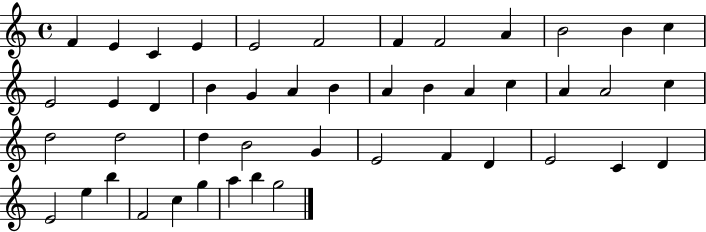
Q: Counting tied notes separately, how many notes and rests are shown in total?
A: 46